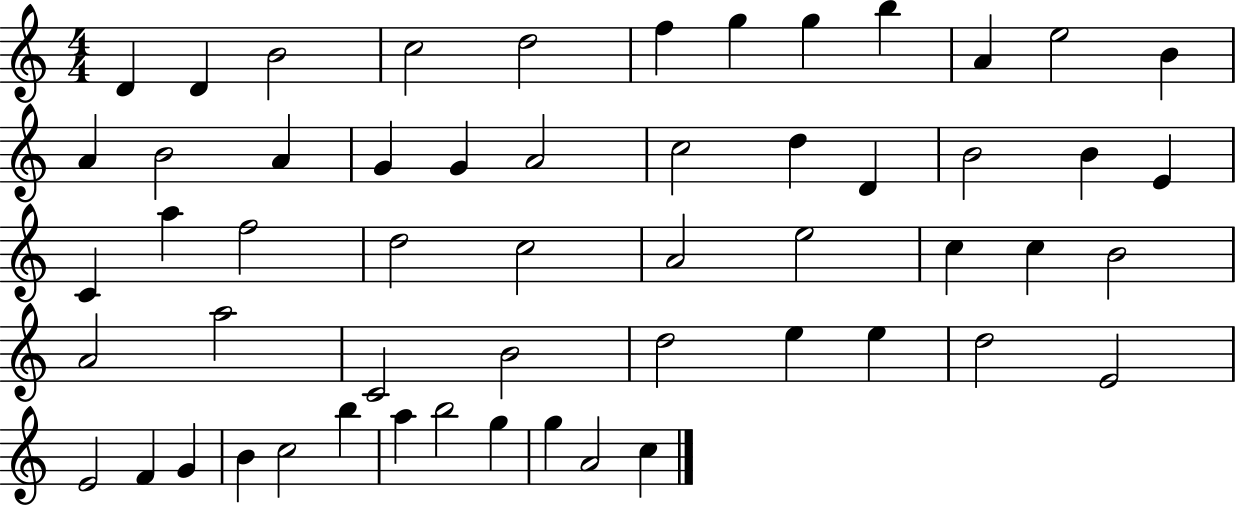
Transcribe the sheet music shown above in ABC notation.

X:1
T:
M:4/4
L:1/8
K:C
D2 D2 B4 | c4 d4 | f2 g2 g2 b2 | A2 e4 B2 |
A2 B4 A2 | G2 G2 A4 | c4 d2 D2 | B4 B2 E2 |
C2 a2 f4 | d4 c4 | A4 e4 | c2 c2 B4 |
A4 a4 | C4 B4 | d4 e2 e2 | d4 E4 |
E4 F2 G2 | B2 c4 b2 | a2 b4 g2 | g2 A4 c2 |]